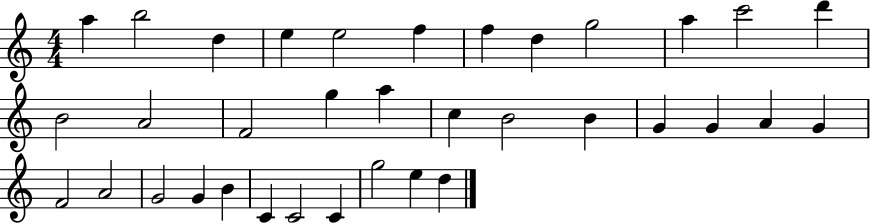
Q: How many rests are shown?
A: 0